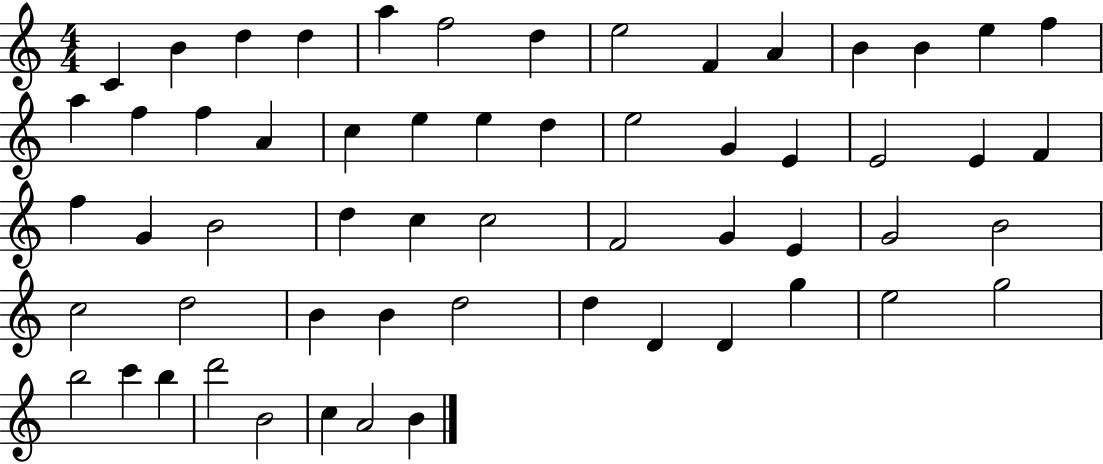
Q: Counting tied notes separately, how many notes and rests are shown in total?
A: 58